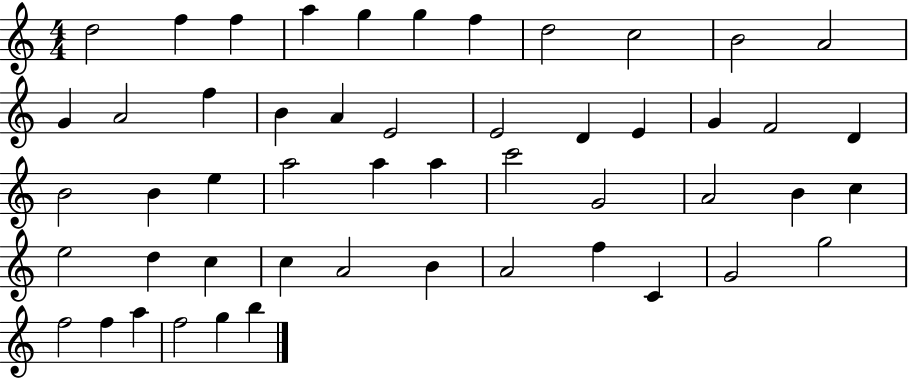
{
  \clef treble
  \numericTimeSignature
  \time 4/4
  \key c \major
  d''2 f''4 f''4 | a''4 g''4 g''4 f''4 | d''2 c''2 | b'2 a'2 | \break g'4 a'2 f''4 | b'4 a'4 e'2 | e'2 d'4 e'4 | g'4 f'2 d'4 | \break b'2 b'4 e''4 | a''2 a''4 a''4 | c'''2 g'2 | a'2 b'4 c''4 | \break e''2 d''4 c''4 | c''4 a'2 b'4 | a'2 f''4 c'4 | g'2 g''2 | \break f''2 f''4 a''4 | f''2 g''4 b''4 | \bar "|."
}